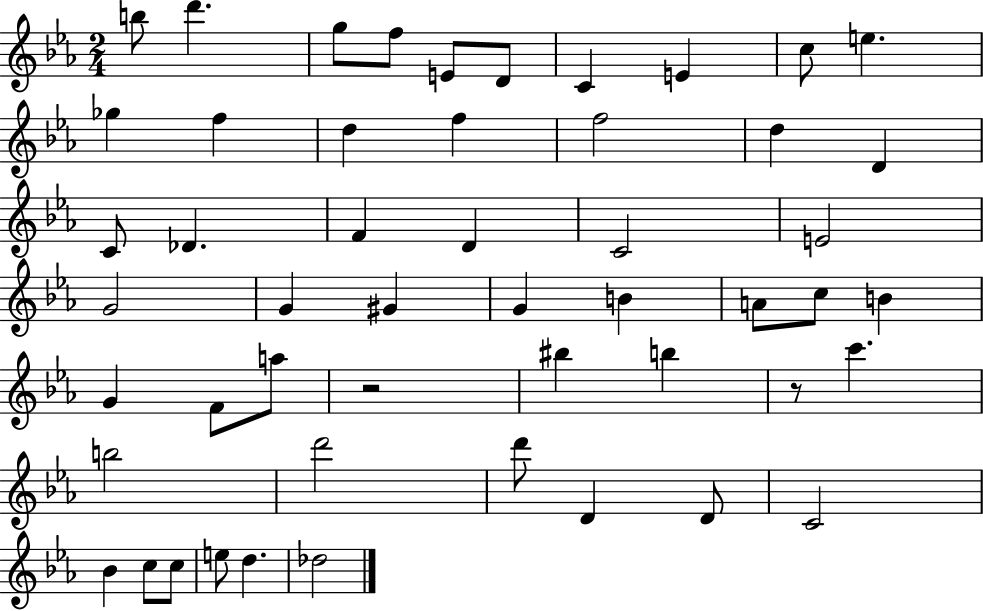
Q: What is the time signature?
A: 2/4